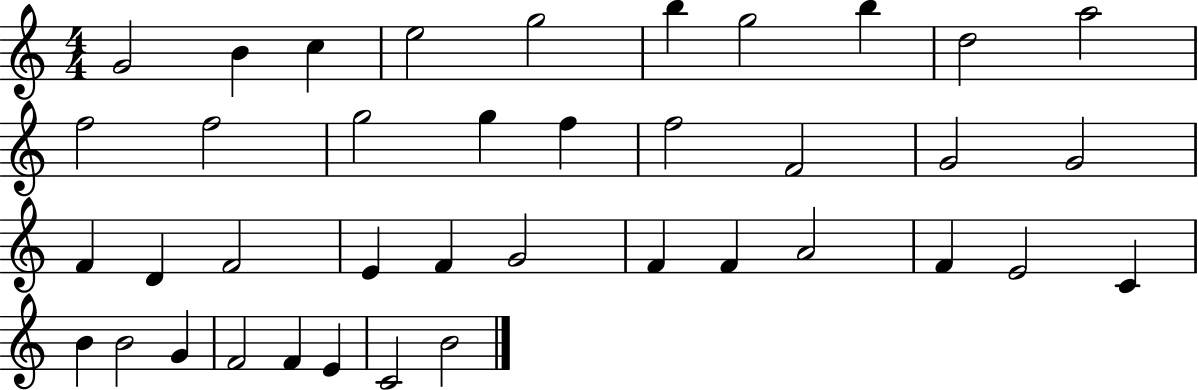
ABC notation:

X:1
T:
M:4/4
L:1/8
K:C
G4 B2 c2 | e4 g4 | b2 g4 b2 | d4 a4 |
f4 f4 | g4 g2 f2 | f4 F4 | G4 G4 |
F2 D2 F4 | E2 F2 G4 | F2 F2 A4 | F2 E4 C2 |
B2 B4 G2 | F4 F2 E2 | C4 B4 |]